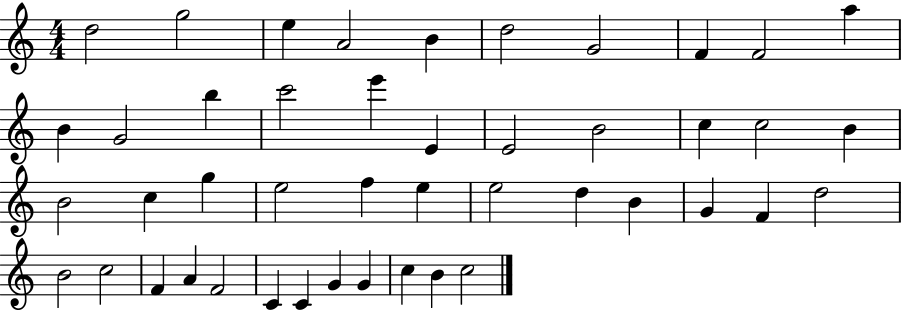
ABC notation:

X:1
T:
M:4/4
L:1/8
K:C
d4 g4 | e2 A4 B2 | d4 G4 | F2 F4 a2 |
B2 G4 b2 | c'4 e'2 E2 | E4 B4 | c2 c4 B2 |
B4 c2 g2 | e4 f2 e2 | e4 d2 B2 | G2 F2 d4 |
B4 c4 | F2 A2 F4 | C2 C2 G2 G2 | c2 B2 c4 |]